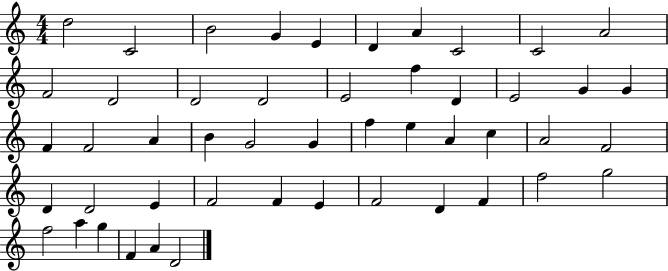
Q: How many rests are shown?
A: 0